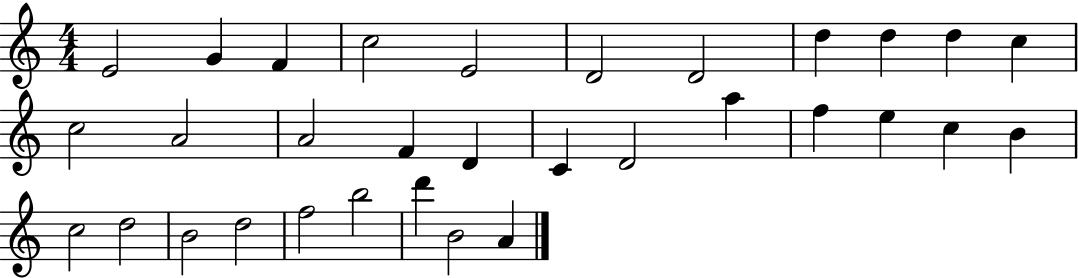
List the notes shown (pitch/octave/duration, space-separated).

E4/h G4/q F4/q C5/h E4/h D4/h D4/h D5/q D5/q D5/q C5/q C5/h A4/h A4/h F4/q D4/q C4/q D4/h A5/q F5/q E5/q C5/q B4/q C5/h D5/h B4/h D5/h F5/h B5/h D6/q B4/h A4/q